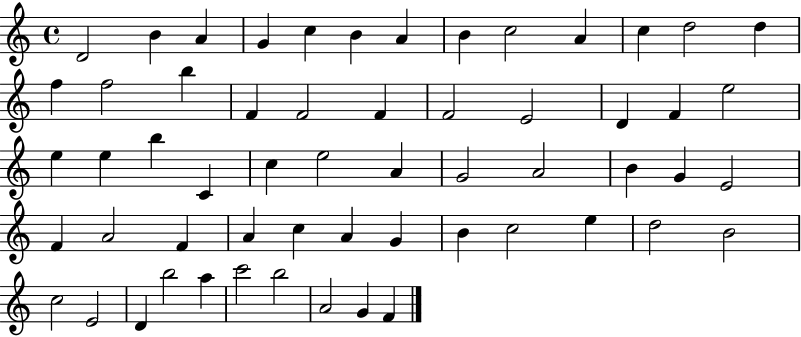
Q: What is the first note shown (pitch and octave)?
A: D4